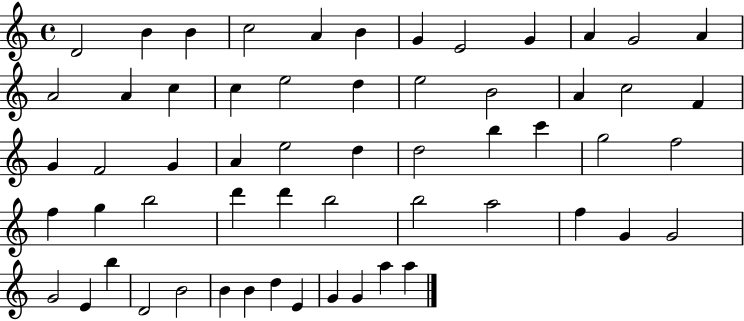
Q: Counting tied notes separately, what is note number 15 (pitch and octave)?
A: C5